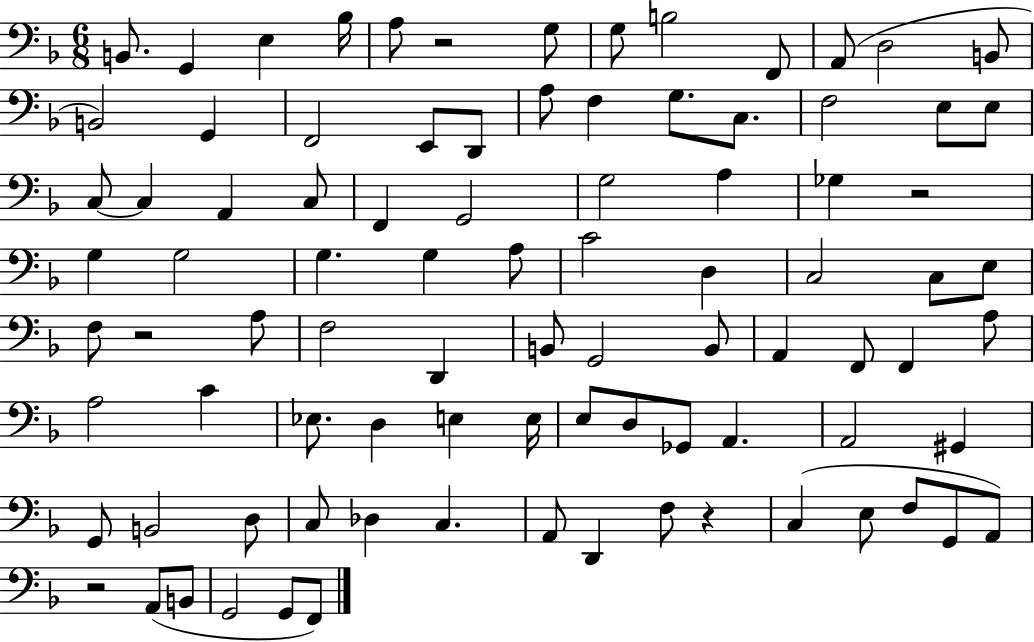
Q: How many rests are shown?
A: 5